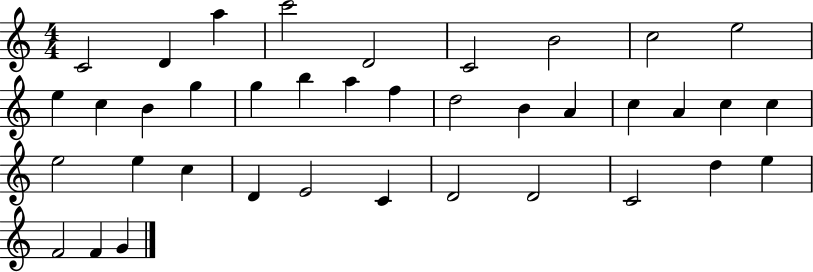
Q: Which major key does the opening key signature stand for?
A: C major